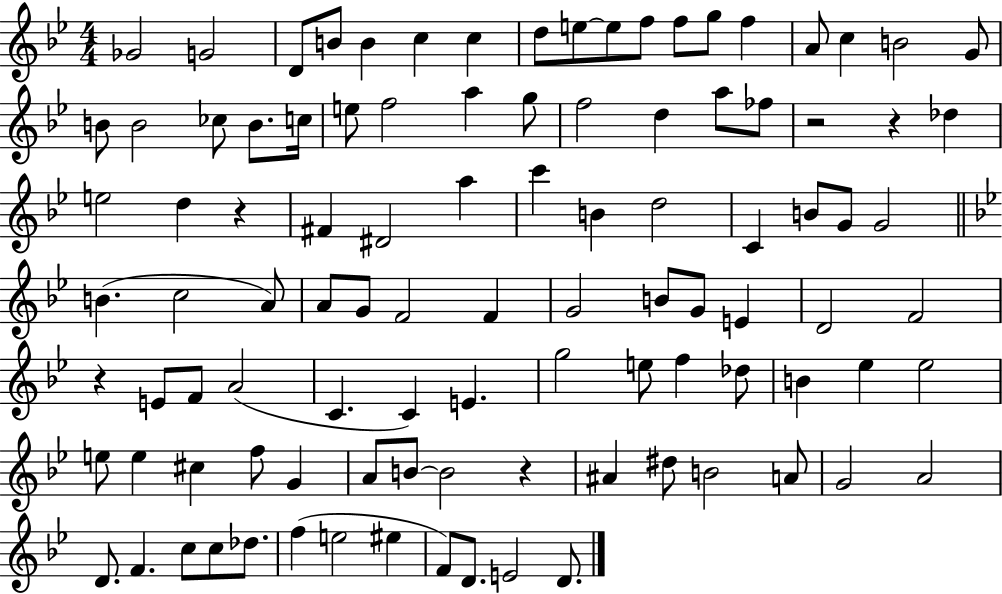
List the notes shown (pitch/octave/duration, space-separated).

Gb4/h G4/h D4/e B4/e B4/q C5/q C5/q D5/e E5/e E5/e F5/e F5/e G5/e F5/q A4/e C5/q B4/h G4/e B4/e B4/h Cb5/e B4/e. C5/s E5/e F5/h A5/q G5/e F5/h D5/q A5/e Fb5/e R/h R/q Db5/q E5/h D5/q R/q F#4/q D#4/h A5/q C6/q B4/q D5/h C4/q B4/e G4/e G4/h B4/q. C5/h A4/e A4/e G4/e F4/h F4/q G4/h B4/e G4/e E4/q D4/h F4/h R/q E4/e F4/e A4/h C4/q. C4/q E4/q. G5/h E5/e F5/q Db5/e B4/q Eb5/q Eb5/h E5/e E5/q C#5/q F5/e G4/q A4/e B4/e B4/h R/q A#4/q D#5/e B4/h A4/e G4/h A4/h D4/e. F4/q. C5/e C5/e Db5/e. F5/q E5/h E#5/q F4/e D4/e. E4/h D4/e.